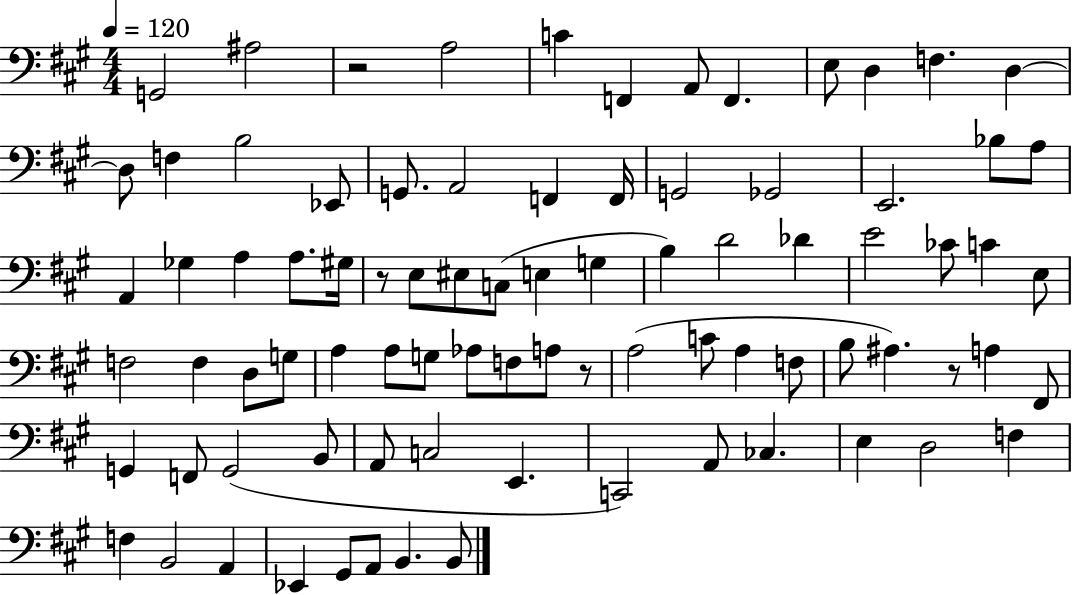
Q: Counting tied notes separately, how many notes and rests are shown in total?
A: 84